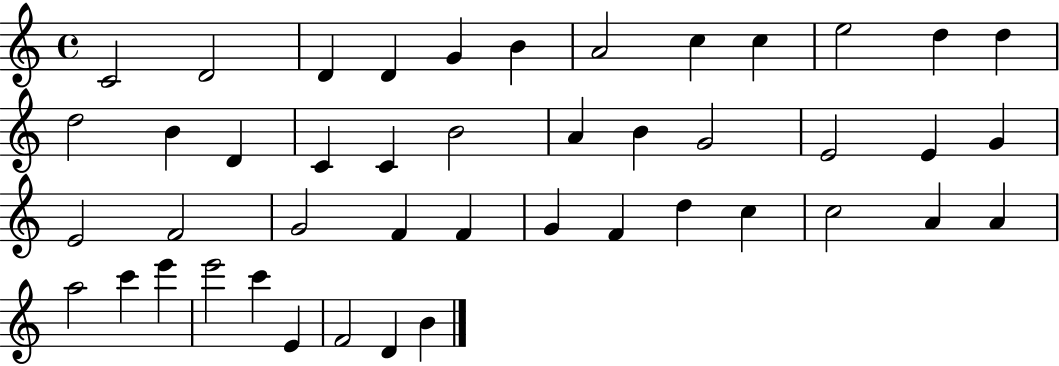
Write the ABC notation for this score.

X:1
T:
M:C
L:1/8
K:C
C4 D4 | D2 D2 G2 B2 | A4 c2 c2 | e4 d2 d2 |
d4 B2 D2 | C2 C2 B4 | A2 B2 G4 | E4 E2 G2 |
E4 F4 | G4 F2 F2 | G2 F2 d2 c2 | c4 A2 A2 |
a4 c'2 e'2 | e'4 c'2 E2 | F4 D2 B2 |]